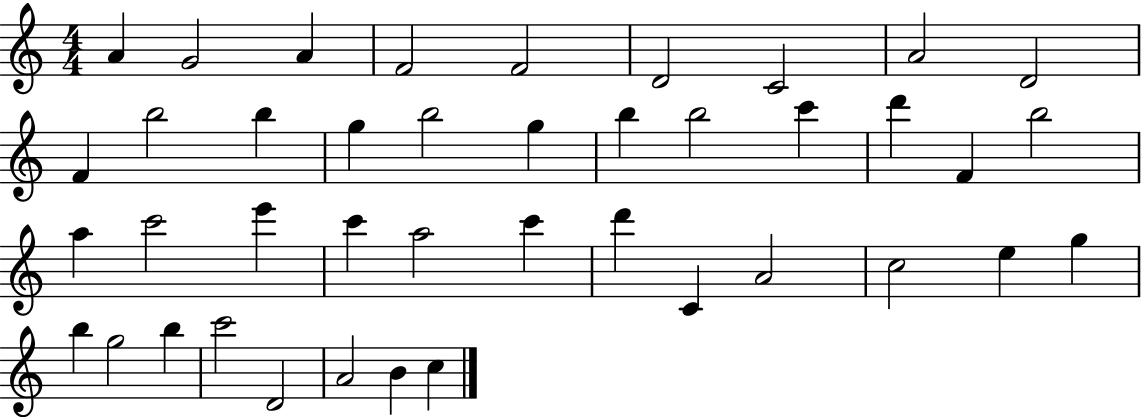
X:1
T:
M:4/4
L:1/8
K:C
A2 G4 A2 | F4 F4 | D4 C4 | A4 D4 |
F2 b4 b2 | g2 b4 g2 | b2 b4 c'2 | d'2 F2 b4 |
a2 c'4 e'2 | c'2 a4 c'2 | d'2 C2 A4 | c4 e2 g2 |
b2 g4 b2 | c'4 D4 | A4 B2 c2 |]